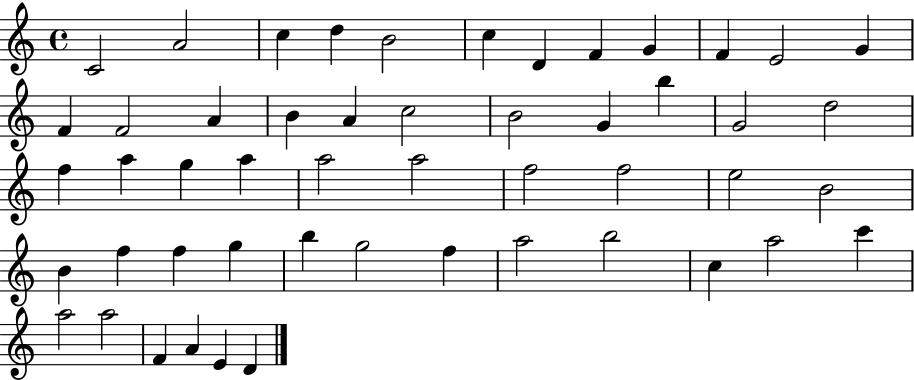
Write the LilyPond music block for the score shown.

{
  \clef treble
  \time 4/4
  \defaultTimeSignature
  \key c \major
  c'2 a'2 | c''4 d''4 b'2 | c''4 d'4 f'4 g'4 | f'4 e'2 g'4 | \break f'4 f'2 a'4 | b'4 a'4 c''2 | b'2 g'4 b''4 | g'2 d''2 | \break f''4 a''4 g''4 a''4 | a''2 a''2 | f''2 f''2 | e''2 b'2 | \break b'4 f''4 f''4 g''4 | b''4 g''2 f''4 | a''2 b''2 | c''4 a''2 c'''4 | \break a''2 a''2 | f'4 a'4 e'4 d'4 | \bar "|."
}